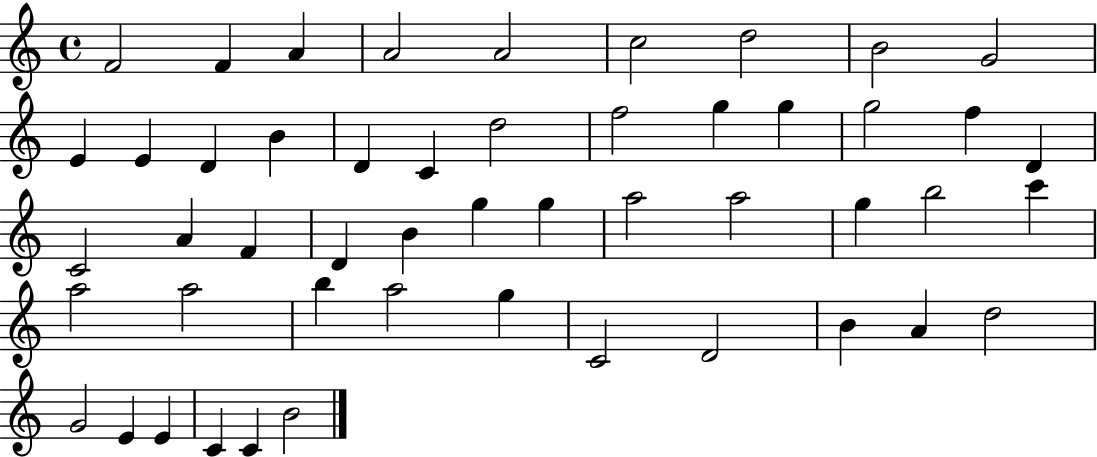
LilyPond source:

{
  \clef treble
  \time 4/4
  \defaultTimeSignature
  \key c \major
  f'2 f'4 a'4 | a'2 a'2 | c''2 d''2 | b'2 g'2 | \break e'4 e'4 d'4 b'4 | d'4 c'4 d''2 | f''2 g''4 g''4 | g''2 f''4 d'4 | \break c'2 a'4 f'4 | d'4 b'4 g''4 g''4 | a''2 a''2 | g''4 b''2 c'''4 | \break a''2 a''2 | b''4 a''2 g''4 | c'2 d'2 | b'4 a'4 d''2 | \break g'2 e'4 e'4 | c'4 c'4 b'2 | \bar "|."
}